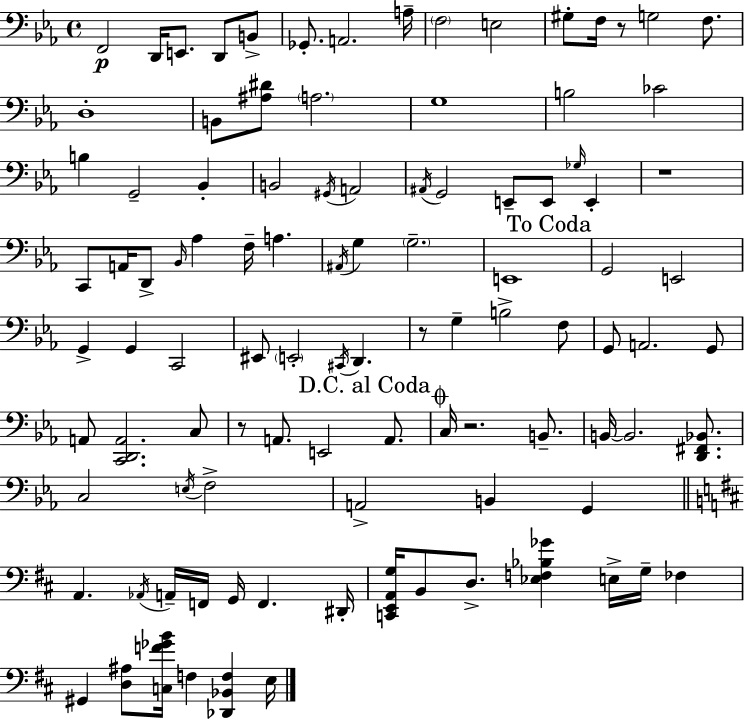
F2/h D2/s E2/e. D2/e B2/e Gb2/e. A2/h. A3/s F3/h E3/h G#3/e F3/s R/e G3/h F3/e. D3/w B2/e [A#3,D#4]/e A3/h. G3/w B3/h Cb4/h B3/q G2/h Bb2/q B2/h {G#2/s} A2/h {A#2/s} G2/h E2/e E2/e {Gb3/s} E2/q R/w C2/e A2/s D2/e {Bb2/s} Ab3/q F3/s A3/q. {A#2/s} G3/q G3/h. E2/w G2/h E2/h G2/q G2/q C2/h E#2/e E2/h {C#2/s} D2/q. R/e G3/q B3/h F3/e G2/e A2/h. G2/e A2/e [C2,D2,A2]/h. C3/e R/e A2/e. E2/h A2/e. C3/s R/h. B2/e. B2/s B2/h. [D2,F#2,Bb2]/e. C3/h {E3/s} F3/h A2/h B2/q G2/q A2/q. {Ab2/s} A2/s F2/s G2/s F2/q. D#2/s [C2,E2,A2,G3]/s B2/e D3/e. [Eb3,F3,Bb3,Gb4]/q E3/s G3/s Fb3/q G#2/q [D3,A#3]/e [C3,F4,Gb4,B4]/s F3/q [Db2,Bb2,F3]/q E3/s